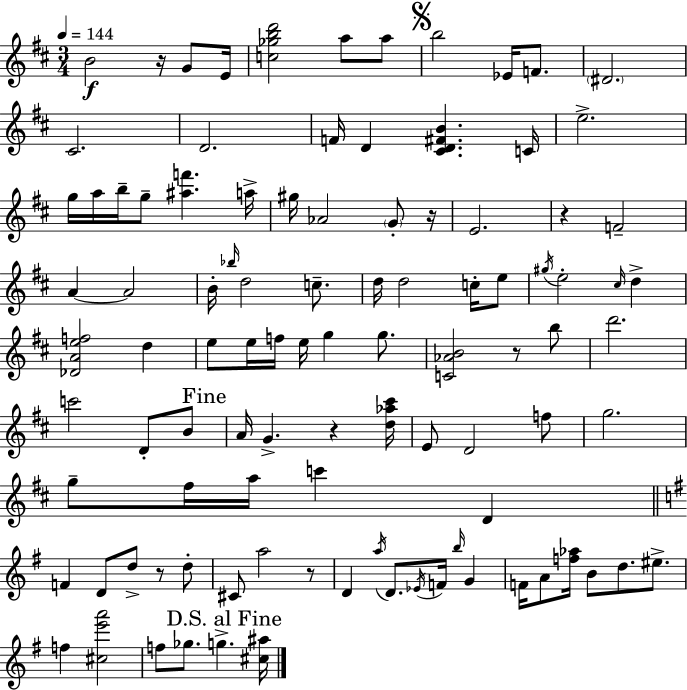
{
  \clef treble
  \numericTimeSignature
  \time 3/4
  \key d \major
  \tempo 4 = 144
  b'2\f r16 g'8 e'16 | <c'' ges'' b'' d'''>2 a''8 a''8 | \mark \markup { \musicglyph "scripts.segno" } b''2 ees'16 f'8. | \parenthesize dis'2. | \break cis'2. | d'2. | f'16 d'4 <cis' d' fis' b'>4. c'16 | e''2.-> | \break g''16 a''16 b''16-- g''8-- <ais'' f'''>4. a''16-> | gis''16 aes'2 \parenthesize g'8-. r16 | e'2. | r4 f'2-- | \break a'4~ a'2 | b'16-. \grace { bes''16 } d''2 c''8.-- | d''16 d''2 c''16-. e''8 | \acciaccatura { gis''16 } e''2-. \grace { cis''16 } d''4-> | \break <des' a' e'' f''>2 d''4 | e''8 e''16 f''16 e''16 g''4 g''8. | <c' aes' b'>2 r8 b''8 | d'''2. | \break c'''2 d'8-. b'8 | \once \override Score.RehearsalMark.break-visibility = #begin-of-line-invisible \once \override Score.RehearsalMark.self-alignment-X = #RIGHT \mark "Fine" a'16 g'4.-> r4 <d'' aes'' cis'''>16 | e'8 d'2 f''8 | g''2. | \break g''8-- fis''16 a''16 c'''4 d'4 | \bar "||" \break \key e \minor f'4 d'8 d''8-> r8 d''8-. | cis'8 a''2 r8 | d'4 \acciaccatura { a''16 } d'8. \acciaccatura { ees'16 } f'16 \grace { b''16 } g'4 | f'16 a'8 <f'' aes''>16 b'8 d''8. eis''8.-> | \break f''4 <cis'' e''' a'''>2 | f''8 ges''8. g''4.-> <cis'' ais''>16 | \once \override Score.RehearsalMark.break-visibility = #begin-of-line-invisible \once \override Score.RehearsalMark.self-alignment-X = #RIGHT \mark "D.S. al Fine" \bar "|."
}